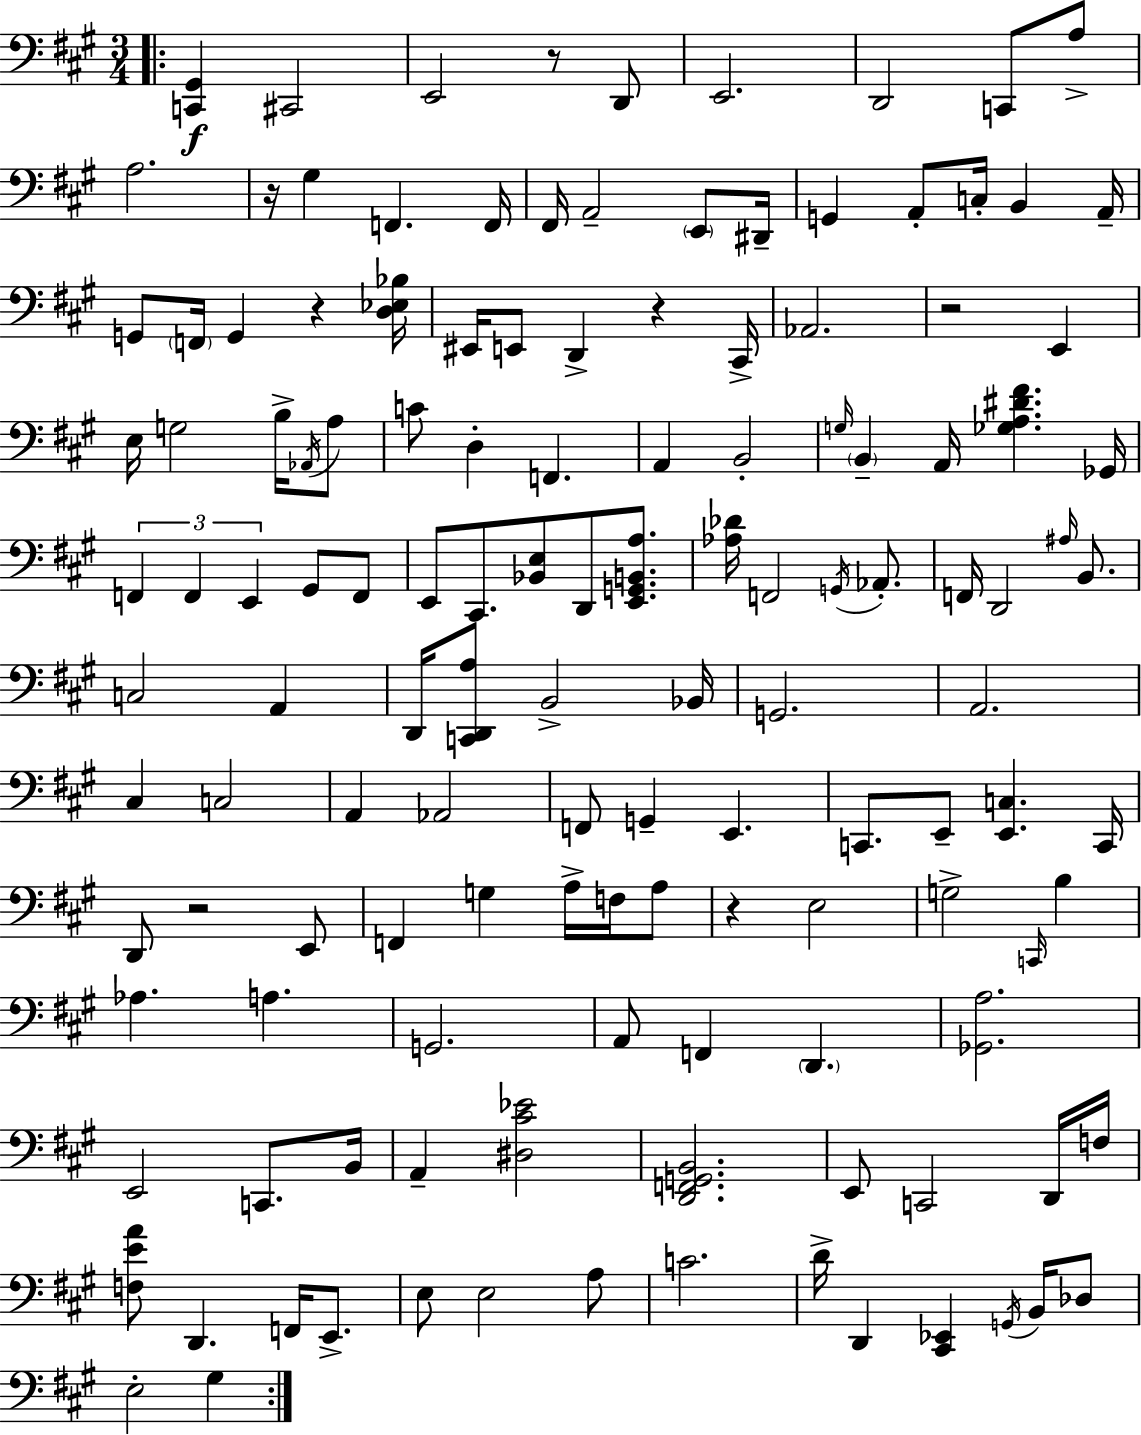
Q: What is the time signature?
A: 3/4